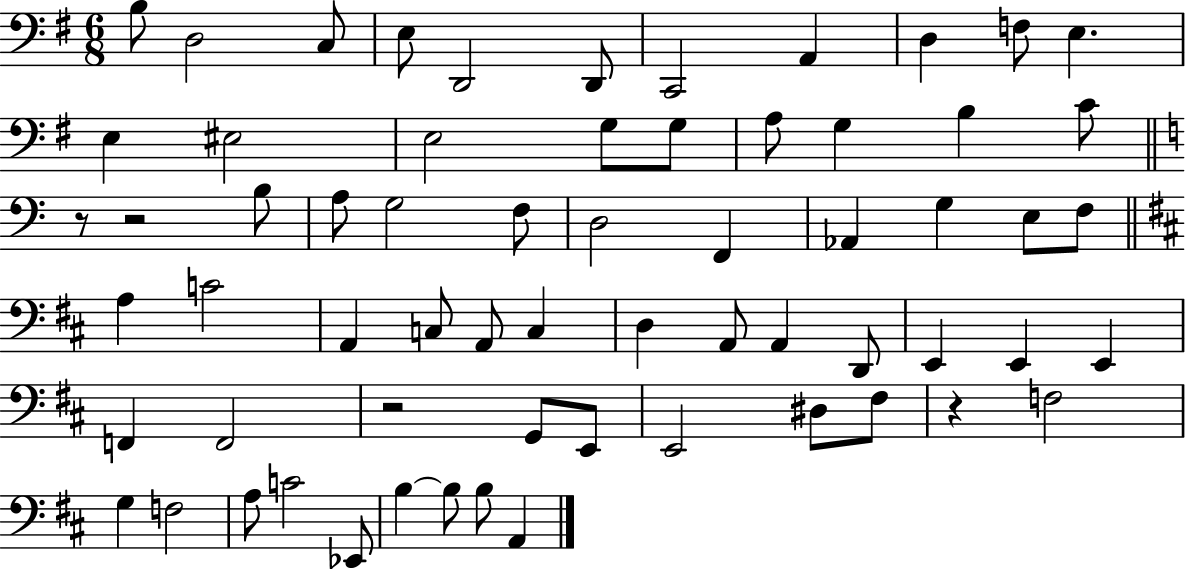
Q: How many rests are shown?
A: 4